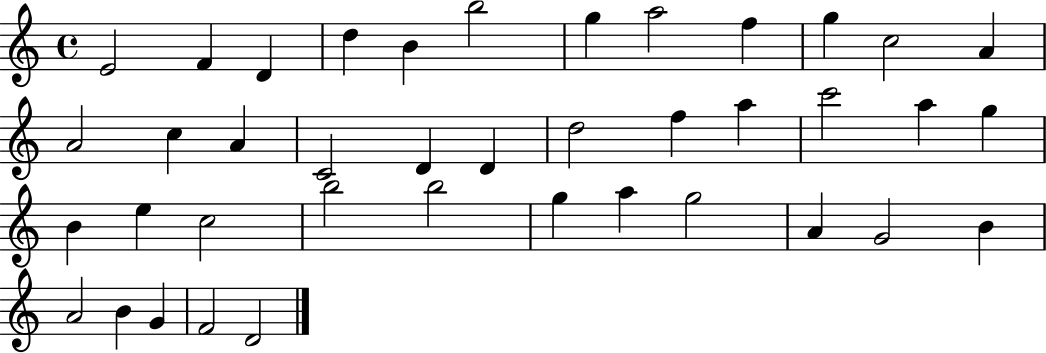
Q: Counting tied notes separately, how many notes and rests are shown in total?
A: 40